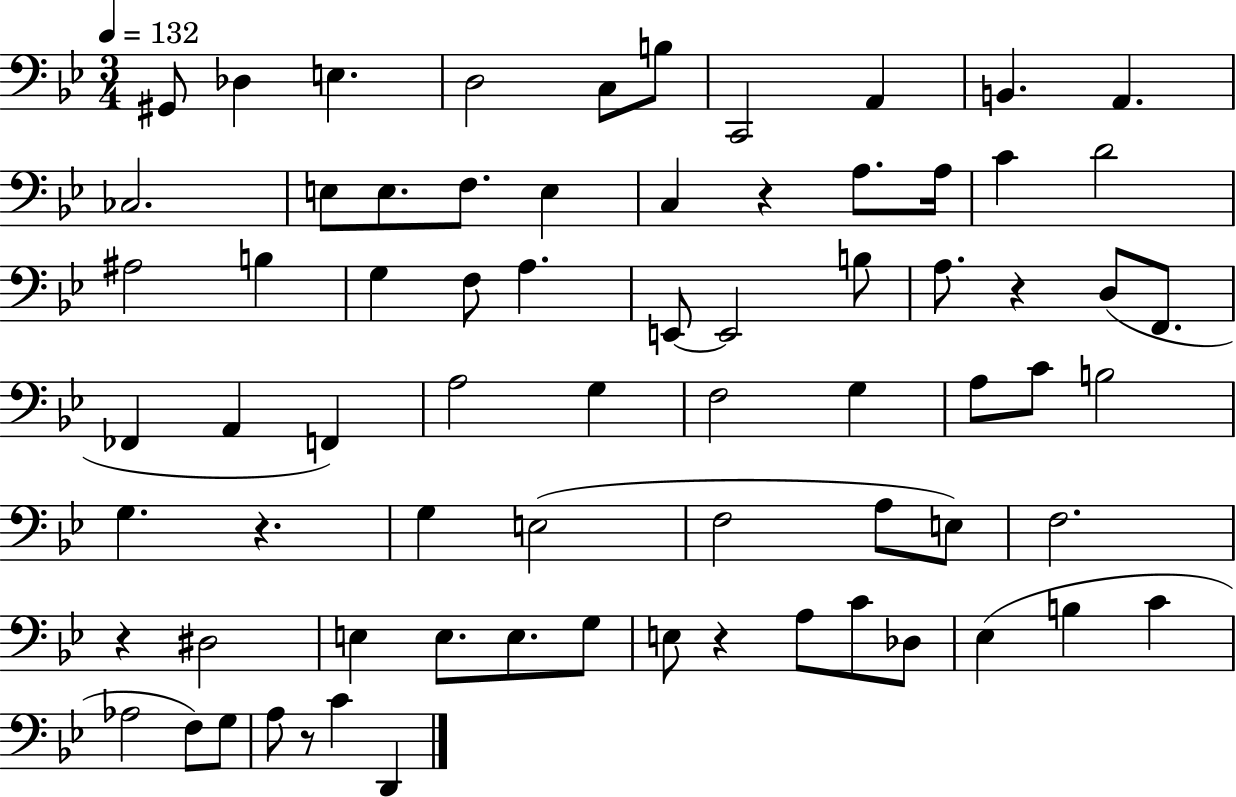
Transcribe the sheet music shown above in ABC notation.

X:1
T:
M:3/4
L:1/8
Q:1/4=132
K:Bb clef=bass
^G,, _D,2 =E,3 | D,4 C, =B, | C,,4 A,,2 | =B,,3 A,,3 |
_C,6 | =E, =E,3/2 F,3/2 =E,2 | C,2 z2 A,3/2 A,/2 | C2 D4 |
^A,4 =B,2 | G,2 F, A,3 | =E,,- =E,,4 =B, | A,3/2 z2 (D, F,,3/2 |
_F,,2 A,,2 =F,,2) | A,4 G,2 | F,4 G,2 | A, C =B,4 |
G,3 z3 | G,2 (=E,4 | F,4 A, =E,) | F,6 |
z2 ^D,4 | =E,2 =E,3/2 =E,3/2 G, | =E, z2 A, C _D, | (E,2 =B,2 C2 |
_A,4 F,) G, | A, z C2 D,,2 |]